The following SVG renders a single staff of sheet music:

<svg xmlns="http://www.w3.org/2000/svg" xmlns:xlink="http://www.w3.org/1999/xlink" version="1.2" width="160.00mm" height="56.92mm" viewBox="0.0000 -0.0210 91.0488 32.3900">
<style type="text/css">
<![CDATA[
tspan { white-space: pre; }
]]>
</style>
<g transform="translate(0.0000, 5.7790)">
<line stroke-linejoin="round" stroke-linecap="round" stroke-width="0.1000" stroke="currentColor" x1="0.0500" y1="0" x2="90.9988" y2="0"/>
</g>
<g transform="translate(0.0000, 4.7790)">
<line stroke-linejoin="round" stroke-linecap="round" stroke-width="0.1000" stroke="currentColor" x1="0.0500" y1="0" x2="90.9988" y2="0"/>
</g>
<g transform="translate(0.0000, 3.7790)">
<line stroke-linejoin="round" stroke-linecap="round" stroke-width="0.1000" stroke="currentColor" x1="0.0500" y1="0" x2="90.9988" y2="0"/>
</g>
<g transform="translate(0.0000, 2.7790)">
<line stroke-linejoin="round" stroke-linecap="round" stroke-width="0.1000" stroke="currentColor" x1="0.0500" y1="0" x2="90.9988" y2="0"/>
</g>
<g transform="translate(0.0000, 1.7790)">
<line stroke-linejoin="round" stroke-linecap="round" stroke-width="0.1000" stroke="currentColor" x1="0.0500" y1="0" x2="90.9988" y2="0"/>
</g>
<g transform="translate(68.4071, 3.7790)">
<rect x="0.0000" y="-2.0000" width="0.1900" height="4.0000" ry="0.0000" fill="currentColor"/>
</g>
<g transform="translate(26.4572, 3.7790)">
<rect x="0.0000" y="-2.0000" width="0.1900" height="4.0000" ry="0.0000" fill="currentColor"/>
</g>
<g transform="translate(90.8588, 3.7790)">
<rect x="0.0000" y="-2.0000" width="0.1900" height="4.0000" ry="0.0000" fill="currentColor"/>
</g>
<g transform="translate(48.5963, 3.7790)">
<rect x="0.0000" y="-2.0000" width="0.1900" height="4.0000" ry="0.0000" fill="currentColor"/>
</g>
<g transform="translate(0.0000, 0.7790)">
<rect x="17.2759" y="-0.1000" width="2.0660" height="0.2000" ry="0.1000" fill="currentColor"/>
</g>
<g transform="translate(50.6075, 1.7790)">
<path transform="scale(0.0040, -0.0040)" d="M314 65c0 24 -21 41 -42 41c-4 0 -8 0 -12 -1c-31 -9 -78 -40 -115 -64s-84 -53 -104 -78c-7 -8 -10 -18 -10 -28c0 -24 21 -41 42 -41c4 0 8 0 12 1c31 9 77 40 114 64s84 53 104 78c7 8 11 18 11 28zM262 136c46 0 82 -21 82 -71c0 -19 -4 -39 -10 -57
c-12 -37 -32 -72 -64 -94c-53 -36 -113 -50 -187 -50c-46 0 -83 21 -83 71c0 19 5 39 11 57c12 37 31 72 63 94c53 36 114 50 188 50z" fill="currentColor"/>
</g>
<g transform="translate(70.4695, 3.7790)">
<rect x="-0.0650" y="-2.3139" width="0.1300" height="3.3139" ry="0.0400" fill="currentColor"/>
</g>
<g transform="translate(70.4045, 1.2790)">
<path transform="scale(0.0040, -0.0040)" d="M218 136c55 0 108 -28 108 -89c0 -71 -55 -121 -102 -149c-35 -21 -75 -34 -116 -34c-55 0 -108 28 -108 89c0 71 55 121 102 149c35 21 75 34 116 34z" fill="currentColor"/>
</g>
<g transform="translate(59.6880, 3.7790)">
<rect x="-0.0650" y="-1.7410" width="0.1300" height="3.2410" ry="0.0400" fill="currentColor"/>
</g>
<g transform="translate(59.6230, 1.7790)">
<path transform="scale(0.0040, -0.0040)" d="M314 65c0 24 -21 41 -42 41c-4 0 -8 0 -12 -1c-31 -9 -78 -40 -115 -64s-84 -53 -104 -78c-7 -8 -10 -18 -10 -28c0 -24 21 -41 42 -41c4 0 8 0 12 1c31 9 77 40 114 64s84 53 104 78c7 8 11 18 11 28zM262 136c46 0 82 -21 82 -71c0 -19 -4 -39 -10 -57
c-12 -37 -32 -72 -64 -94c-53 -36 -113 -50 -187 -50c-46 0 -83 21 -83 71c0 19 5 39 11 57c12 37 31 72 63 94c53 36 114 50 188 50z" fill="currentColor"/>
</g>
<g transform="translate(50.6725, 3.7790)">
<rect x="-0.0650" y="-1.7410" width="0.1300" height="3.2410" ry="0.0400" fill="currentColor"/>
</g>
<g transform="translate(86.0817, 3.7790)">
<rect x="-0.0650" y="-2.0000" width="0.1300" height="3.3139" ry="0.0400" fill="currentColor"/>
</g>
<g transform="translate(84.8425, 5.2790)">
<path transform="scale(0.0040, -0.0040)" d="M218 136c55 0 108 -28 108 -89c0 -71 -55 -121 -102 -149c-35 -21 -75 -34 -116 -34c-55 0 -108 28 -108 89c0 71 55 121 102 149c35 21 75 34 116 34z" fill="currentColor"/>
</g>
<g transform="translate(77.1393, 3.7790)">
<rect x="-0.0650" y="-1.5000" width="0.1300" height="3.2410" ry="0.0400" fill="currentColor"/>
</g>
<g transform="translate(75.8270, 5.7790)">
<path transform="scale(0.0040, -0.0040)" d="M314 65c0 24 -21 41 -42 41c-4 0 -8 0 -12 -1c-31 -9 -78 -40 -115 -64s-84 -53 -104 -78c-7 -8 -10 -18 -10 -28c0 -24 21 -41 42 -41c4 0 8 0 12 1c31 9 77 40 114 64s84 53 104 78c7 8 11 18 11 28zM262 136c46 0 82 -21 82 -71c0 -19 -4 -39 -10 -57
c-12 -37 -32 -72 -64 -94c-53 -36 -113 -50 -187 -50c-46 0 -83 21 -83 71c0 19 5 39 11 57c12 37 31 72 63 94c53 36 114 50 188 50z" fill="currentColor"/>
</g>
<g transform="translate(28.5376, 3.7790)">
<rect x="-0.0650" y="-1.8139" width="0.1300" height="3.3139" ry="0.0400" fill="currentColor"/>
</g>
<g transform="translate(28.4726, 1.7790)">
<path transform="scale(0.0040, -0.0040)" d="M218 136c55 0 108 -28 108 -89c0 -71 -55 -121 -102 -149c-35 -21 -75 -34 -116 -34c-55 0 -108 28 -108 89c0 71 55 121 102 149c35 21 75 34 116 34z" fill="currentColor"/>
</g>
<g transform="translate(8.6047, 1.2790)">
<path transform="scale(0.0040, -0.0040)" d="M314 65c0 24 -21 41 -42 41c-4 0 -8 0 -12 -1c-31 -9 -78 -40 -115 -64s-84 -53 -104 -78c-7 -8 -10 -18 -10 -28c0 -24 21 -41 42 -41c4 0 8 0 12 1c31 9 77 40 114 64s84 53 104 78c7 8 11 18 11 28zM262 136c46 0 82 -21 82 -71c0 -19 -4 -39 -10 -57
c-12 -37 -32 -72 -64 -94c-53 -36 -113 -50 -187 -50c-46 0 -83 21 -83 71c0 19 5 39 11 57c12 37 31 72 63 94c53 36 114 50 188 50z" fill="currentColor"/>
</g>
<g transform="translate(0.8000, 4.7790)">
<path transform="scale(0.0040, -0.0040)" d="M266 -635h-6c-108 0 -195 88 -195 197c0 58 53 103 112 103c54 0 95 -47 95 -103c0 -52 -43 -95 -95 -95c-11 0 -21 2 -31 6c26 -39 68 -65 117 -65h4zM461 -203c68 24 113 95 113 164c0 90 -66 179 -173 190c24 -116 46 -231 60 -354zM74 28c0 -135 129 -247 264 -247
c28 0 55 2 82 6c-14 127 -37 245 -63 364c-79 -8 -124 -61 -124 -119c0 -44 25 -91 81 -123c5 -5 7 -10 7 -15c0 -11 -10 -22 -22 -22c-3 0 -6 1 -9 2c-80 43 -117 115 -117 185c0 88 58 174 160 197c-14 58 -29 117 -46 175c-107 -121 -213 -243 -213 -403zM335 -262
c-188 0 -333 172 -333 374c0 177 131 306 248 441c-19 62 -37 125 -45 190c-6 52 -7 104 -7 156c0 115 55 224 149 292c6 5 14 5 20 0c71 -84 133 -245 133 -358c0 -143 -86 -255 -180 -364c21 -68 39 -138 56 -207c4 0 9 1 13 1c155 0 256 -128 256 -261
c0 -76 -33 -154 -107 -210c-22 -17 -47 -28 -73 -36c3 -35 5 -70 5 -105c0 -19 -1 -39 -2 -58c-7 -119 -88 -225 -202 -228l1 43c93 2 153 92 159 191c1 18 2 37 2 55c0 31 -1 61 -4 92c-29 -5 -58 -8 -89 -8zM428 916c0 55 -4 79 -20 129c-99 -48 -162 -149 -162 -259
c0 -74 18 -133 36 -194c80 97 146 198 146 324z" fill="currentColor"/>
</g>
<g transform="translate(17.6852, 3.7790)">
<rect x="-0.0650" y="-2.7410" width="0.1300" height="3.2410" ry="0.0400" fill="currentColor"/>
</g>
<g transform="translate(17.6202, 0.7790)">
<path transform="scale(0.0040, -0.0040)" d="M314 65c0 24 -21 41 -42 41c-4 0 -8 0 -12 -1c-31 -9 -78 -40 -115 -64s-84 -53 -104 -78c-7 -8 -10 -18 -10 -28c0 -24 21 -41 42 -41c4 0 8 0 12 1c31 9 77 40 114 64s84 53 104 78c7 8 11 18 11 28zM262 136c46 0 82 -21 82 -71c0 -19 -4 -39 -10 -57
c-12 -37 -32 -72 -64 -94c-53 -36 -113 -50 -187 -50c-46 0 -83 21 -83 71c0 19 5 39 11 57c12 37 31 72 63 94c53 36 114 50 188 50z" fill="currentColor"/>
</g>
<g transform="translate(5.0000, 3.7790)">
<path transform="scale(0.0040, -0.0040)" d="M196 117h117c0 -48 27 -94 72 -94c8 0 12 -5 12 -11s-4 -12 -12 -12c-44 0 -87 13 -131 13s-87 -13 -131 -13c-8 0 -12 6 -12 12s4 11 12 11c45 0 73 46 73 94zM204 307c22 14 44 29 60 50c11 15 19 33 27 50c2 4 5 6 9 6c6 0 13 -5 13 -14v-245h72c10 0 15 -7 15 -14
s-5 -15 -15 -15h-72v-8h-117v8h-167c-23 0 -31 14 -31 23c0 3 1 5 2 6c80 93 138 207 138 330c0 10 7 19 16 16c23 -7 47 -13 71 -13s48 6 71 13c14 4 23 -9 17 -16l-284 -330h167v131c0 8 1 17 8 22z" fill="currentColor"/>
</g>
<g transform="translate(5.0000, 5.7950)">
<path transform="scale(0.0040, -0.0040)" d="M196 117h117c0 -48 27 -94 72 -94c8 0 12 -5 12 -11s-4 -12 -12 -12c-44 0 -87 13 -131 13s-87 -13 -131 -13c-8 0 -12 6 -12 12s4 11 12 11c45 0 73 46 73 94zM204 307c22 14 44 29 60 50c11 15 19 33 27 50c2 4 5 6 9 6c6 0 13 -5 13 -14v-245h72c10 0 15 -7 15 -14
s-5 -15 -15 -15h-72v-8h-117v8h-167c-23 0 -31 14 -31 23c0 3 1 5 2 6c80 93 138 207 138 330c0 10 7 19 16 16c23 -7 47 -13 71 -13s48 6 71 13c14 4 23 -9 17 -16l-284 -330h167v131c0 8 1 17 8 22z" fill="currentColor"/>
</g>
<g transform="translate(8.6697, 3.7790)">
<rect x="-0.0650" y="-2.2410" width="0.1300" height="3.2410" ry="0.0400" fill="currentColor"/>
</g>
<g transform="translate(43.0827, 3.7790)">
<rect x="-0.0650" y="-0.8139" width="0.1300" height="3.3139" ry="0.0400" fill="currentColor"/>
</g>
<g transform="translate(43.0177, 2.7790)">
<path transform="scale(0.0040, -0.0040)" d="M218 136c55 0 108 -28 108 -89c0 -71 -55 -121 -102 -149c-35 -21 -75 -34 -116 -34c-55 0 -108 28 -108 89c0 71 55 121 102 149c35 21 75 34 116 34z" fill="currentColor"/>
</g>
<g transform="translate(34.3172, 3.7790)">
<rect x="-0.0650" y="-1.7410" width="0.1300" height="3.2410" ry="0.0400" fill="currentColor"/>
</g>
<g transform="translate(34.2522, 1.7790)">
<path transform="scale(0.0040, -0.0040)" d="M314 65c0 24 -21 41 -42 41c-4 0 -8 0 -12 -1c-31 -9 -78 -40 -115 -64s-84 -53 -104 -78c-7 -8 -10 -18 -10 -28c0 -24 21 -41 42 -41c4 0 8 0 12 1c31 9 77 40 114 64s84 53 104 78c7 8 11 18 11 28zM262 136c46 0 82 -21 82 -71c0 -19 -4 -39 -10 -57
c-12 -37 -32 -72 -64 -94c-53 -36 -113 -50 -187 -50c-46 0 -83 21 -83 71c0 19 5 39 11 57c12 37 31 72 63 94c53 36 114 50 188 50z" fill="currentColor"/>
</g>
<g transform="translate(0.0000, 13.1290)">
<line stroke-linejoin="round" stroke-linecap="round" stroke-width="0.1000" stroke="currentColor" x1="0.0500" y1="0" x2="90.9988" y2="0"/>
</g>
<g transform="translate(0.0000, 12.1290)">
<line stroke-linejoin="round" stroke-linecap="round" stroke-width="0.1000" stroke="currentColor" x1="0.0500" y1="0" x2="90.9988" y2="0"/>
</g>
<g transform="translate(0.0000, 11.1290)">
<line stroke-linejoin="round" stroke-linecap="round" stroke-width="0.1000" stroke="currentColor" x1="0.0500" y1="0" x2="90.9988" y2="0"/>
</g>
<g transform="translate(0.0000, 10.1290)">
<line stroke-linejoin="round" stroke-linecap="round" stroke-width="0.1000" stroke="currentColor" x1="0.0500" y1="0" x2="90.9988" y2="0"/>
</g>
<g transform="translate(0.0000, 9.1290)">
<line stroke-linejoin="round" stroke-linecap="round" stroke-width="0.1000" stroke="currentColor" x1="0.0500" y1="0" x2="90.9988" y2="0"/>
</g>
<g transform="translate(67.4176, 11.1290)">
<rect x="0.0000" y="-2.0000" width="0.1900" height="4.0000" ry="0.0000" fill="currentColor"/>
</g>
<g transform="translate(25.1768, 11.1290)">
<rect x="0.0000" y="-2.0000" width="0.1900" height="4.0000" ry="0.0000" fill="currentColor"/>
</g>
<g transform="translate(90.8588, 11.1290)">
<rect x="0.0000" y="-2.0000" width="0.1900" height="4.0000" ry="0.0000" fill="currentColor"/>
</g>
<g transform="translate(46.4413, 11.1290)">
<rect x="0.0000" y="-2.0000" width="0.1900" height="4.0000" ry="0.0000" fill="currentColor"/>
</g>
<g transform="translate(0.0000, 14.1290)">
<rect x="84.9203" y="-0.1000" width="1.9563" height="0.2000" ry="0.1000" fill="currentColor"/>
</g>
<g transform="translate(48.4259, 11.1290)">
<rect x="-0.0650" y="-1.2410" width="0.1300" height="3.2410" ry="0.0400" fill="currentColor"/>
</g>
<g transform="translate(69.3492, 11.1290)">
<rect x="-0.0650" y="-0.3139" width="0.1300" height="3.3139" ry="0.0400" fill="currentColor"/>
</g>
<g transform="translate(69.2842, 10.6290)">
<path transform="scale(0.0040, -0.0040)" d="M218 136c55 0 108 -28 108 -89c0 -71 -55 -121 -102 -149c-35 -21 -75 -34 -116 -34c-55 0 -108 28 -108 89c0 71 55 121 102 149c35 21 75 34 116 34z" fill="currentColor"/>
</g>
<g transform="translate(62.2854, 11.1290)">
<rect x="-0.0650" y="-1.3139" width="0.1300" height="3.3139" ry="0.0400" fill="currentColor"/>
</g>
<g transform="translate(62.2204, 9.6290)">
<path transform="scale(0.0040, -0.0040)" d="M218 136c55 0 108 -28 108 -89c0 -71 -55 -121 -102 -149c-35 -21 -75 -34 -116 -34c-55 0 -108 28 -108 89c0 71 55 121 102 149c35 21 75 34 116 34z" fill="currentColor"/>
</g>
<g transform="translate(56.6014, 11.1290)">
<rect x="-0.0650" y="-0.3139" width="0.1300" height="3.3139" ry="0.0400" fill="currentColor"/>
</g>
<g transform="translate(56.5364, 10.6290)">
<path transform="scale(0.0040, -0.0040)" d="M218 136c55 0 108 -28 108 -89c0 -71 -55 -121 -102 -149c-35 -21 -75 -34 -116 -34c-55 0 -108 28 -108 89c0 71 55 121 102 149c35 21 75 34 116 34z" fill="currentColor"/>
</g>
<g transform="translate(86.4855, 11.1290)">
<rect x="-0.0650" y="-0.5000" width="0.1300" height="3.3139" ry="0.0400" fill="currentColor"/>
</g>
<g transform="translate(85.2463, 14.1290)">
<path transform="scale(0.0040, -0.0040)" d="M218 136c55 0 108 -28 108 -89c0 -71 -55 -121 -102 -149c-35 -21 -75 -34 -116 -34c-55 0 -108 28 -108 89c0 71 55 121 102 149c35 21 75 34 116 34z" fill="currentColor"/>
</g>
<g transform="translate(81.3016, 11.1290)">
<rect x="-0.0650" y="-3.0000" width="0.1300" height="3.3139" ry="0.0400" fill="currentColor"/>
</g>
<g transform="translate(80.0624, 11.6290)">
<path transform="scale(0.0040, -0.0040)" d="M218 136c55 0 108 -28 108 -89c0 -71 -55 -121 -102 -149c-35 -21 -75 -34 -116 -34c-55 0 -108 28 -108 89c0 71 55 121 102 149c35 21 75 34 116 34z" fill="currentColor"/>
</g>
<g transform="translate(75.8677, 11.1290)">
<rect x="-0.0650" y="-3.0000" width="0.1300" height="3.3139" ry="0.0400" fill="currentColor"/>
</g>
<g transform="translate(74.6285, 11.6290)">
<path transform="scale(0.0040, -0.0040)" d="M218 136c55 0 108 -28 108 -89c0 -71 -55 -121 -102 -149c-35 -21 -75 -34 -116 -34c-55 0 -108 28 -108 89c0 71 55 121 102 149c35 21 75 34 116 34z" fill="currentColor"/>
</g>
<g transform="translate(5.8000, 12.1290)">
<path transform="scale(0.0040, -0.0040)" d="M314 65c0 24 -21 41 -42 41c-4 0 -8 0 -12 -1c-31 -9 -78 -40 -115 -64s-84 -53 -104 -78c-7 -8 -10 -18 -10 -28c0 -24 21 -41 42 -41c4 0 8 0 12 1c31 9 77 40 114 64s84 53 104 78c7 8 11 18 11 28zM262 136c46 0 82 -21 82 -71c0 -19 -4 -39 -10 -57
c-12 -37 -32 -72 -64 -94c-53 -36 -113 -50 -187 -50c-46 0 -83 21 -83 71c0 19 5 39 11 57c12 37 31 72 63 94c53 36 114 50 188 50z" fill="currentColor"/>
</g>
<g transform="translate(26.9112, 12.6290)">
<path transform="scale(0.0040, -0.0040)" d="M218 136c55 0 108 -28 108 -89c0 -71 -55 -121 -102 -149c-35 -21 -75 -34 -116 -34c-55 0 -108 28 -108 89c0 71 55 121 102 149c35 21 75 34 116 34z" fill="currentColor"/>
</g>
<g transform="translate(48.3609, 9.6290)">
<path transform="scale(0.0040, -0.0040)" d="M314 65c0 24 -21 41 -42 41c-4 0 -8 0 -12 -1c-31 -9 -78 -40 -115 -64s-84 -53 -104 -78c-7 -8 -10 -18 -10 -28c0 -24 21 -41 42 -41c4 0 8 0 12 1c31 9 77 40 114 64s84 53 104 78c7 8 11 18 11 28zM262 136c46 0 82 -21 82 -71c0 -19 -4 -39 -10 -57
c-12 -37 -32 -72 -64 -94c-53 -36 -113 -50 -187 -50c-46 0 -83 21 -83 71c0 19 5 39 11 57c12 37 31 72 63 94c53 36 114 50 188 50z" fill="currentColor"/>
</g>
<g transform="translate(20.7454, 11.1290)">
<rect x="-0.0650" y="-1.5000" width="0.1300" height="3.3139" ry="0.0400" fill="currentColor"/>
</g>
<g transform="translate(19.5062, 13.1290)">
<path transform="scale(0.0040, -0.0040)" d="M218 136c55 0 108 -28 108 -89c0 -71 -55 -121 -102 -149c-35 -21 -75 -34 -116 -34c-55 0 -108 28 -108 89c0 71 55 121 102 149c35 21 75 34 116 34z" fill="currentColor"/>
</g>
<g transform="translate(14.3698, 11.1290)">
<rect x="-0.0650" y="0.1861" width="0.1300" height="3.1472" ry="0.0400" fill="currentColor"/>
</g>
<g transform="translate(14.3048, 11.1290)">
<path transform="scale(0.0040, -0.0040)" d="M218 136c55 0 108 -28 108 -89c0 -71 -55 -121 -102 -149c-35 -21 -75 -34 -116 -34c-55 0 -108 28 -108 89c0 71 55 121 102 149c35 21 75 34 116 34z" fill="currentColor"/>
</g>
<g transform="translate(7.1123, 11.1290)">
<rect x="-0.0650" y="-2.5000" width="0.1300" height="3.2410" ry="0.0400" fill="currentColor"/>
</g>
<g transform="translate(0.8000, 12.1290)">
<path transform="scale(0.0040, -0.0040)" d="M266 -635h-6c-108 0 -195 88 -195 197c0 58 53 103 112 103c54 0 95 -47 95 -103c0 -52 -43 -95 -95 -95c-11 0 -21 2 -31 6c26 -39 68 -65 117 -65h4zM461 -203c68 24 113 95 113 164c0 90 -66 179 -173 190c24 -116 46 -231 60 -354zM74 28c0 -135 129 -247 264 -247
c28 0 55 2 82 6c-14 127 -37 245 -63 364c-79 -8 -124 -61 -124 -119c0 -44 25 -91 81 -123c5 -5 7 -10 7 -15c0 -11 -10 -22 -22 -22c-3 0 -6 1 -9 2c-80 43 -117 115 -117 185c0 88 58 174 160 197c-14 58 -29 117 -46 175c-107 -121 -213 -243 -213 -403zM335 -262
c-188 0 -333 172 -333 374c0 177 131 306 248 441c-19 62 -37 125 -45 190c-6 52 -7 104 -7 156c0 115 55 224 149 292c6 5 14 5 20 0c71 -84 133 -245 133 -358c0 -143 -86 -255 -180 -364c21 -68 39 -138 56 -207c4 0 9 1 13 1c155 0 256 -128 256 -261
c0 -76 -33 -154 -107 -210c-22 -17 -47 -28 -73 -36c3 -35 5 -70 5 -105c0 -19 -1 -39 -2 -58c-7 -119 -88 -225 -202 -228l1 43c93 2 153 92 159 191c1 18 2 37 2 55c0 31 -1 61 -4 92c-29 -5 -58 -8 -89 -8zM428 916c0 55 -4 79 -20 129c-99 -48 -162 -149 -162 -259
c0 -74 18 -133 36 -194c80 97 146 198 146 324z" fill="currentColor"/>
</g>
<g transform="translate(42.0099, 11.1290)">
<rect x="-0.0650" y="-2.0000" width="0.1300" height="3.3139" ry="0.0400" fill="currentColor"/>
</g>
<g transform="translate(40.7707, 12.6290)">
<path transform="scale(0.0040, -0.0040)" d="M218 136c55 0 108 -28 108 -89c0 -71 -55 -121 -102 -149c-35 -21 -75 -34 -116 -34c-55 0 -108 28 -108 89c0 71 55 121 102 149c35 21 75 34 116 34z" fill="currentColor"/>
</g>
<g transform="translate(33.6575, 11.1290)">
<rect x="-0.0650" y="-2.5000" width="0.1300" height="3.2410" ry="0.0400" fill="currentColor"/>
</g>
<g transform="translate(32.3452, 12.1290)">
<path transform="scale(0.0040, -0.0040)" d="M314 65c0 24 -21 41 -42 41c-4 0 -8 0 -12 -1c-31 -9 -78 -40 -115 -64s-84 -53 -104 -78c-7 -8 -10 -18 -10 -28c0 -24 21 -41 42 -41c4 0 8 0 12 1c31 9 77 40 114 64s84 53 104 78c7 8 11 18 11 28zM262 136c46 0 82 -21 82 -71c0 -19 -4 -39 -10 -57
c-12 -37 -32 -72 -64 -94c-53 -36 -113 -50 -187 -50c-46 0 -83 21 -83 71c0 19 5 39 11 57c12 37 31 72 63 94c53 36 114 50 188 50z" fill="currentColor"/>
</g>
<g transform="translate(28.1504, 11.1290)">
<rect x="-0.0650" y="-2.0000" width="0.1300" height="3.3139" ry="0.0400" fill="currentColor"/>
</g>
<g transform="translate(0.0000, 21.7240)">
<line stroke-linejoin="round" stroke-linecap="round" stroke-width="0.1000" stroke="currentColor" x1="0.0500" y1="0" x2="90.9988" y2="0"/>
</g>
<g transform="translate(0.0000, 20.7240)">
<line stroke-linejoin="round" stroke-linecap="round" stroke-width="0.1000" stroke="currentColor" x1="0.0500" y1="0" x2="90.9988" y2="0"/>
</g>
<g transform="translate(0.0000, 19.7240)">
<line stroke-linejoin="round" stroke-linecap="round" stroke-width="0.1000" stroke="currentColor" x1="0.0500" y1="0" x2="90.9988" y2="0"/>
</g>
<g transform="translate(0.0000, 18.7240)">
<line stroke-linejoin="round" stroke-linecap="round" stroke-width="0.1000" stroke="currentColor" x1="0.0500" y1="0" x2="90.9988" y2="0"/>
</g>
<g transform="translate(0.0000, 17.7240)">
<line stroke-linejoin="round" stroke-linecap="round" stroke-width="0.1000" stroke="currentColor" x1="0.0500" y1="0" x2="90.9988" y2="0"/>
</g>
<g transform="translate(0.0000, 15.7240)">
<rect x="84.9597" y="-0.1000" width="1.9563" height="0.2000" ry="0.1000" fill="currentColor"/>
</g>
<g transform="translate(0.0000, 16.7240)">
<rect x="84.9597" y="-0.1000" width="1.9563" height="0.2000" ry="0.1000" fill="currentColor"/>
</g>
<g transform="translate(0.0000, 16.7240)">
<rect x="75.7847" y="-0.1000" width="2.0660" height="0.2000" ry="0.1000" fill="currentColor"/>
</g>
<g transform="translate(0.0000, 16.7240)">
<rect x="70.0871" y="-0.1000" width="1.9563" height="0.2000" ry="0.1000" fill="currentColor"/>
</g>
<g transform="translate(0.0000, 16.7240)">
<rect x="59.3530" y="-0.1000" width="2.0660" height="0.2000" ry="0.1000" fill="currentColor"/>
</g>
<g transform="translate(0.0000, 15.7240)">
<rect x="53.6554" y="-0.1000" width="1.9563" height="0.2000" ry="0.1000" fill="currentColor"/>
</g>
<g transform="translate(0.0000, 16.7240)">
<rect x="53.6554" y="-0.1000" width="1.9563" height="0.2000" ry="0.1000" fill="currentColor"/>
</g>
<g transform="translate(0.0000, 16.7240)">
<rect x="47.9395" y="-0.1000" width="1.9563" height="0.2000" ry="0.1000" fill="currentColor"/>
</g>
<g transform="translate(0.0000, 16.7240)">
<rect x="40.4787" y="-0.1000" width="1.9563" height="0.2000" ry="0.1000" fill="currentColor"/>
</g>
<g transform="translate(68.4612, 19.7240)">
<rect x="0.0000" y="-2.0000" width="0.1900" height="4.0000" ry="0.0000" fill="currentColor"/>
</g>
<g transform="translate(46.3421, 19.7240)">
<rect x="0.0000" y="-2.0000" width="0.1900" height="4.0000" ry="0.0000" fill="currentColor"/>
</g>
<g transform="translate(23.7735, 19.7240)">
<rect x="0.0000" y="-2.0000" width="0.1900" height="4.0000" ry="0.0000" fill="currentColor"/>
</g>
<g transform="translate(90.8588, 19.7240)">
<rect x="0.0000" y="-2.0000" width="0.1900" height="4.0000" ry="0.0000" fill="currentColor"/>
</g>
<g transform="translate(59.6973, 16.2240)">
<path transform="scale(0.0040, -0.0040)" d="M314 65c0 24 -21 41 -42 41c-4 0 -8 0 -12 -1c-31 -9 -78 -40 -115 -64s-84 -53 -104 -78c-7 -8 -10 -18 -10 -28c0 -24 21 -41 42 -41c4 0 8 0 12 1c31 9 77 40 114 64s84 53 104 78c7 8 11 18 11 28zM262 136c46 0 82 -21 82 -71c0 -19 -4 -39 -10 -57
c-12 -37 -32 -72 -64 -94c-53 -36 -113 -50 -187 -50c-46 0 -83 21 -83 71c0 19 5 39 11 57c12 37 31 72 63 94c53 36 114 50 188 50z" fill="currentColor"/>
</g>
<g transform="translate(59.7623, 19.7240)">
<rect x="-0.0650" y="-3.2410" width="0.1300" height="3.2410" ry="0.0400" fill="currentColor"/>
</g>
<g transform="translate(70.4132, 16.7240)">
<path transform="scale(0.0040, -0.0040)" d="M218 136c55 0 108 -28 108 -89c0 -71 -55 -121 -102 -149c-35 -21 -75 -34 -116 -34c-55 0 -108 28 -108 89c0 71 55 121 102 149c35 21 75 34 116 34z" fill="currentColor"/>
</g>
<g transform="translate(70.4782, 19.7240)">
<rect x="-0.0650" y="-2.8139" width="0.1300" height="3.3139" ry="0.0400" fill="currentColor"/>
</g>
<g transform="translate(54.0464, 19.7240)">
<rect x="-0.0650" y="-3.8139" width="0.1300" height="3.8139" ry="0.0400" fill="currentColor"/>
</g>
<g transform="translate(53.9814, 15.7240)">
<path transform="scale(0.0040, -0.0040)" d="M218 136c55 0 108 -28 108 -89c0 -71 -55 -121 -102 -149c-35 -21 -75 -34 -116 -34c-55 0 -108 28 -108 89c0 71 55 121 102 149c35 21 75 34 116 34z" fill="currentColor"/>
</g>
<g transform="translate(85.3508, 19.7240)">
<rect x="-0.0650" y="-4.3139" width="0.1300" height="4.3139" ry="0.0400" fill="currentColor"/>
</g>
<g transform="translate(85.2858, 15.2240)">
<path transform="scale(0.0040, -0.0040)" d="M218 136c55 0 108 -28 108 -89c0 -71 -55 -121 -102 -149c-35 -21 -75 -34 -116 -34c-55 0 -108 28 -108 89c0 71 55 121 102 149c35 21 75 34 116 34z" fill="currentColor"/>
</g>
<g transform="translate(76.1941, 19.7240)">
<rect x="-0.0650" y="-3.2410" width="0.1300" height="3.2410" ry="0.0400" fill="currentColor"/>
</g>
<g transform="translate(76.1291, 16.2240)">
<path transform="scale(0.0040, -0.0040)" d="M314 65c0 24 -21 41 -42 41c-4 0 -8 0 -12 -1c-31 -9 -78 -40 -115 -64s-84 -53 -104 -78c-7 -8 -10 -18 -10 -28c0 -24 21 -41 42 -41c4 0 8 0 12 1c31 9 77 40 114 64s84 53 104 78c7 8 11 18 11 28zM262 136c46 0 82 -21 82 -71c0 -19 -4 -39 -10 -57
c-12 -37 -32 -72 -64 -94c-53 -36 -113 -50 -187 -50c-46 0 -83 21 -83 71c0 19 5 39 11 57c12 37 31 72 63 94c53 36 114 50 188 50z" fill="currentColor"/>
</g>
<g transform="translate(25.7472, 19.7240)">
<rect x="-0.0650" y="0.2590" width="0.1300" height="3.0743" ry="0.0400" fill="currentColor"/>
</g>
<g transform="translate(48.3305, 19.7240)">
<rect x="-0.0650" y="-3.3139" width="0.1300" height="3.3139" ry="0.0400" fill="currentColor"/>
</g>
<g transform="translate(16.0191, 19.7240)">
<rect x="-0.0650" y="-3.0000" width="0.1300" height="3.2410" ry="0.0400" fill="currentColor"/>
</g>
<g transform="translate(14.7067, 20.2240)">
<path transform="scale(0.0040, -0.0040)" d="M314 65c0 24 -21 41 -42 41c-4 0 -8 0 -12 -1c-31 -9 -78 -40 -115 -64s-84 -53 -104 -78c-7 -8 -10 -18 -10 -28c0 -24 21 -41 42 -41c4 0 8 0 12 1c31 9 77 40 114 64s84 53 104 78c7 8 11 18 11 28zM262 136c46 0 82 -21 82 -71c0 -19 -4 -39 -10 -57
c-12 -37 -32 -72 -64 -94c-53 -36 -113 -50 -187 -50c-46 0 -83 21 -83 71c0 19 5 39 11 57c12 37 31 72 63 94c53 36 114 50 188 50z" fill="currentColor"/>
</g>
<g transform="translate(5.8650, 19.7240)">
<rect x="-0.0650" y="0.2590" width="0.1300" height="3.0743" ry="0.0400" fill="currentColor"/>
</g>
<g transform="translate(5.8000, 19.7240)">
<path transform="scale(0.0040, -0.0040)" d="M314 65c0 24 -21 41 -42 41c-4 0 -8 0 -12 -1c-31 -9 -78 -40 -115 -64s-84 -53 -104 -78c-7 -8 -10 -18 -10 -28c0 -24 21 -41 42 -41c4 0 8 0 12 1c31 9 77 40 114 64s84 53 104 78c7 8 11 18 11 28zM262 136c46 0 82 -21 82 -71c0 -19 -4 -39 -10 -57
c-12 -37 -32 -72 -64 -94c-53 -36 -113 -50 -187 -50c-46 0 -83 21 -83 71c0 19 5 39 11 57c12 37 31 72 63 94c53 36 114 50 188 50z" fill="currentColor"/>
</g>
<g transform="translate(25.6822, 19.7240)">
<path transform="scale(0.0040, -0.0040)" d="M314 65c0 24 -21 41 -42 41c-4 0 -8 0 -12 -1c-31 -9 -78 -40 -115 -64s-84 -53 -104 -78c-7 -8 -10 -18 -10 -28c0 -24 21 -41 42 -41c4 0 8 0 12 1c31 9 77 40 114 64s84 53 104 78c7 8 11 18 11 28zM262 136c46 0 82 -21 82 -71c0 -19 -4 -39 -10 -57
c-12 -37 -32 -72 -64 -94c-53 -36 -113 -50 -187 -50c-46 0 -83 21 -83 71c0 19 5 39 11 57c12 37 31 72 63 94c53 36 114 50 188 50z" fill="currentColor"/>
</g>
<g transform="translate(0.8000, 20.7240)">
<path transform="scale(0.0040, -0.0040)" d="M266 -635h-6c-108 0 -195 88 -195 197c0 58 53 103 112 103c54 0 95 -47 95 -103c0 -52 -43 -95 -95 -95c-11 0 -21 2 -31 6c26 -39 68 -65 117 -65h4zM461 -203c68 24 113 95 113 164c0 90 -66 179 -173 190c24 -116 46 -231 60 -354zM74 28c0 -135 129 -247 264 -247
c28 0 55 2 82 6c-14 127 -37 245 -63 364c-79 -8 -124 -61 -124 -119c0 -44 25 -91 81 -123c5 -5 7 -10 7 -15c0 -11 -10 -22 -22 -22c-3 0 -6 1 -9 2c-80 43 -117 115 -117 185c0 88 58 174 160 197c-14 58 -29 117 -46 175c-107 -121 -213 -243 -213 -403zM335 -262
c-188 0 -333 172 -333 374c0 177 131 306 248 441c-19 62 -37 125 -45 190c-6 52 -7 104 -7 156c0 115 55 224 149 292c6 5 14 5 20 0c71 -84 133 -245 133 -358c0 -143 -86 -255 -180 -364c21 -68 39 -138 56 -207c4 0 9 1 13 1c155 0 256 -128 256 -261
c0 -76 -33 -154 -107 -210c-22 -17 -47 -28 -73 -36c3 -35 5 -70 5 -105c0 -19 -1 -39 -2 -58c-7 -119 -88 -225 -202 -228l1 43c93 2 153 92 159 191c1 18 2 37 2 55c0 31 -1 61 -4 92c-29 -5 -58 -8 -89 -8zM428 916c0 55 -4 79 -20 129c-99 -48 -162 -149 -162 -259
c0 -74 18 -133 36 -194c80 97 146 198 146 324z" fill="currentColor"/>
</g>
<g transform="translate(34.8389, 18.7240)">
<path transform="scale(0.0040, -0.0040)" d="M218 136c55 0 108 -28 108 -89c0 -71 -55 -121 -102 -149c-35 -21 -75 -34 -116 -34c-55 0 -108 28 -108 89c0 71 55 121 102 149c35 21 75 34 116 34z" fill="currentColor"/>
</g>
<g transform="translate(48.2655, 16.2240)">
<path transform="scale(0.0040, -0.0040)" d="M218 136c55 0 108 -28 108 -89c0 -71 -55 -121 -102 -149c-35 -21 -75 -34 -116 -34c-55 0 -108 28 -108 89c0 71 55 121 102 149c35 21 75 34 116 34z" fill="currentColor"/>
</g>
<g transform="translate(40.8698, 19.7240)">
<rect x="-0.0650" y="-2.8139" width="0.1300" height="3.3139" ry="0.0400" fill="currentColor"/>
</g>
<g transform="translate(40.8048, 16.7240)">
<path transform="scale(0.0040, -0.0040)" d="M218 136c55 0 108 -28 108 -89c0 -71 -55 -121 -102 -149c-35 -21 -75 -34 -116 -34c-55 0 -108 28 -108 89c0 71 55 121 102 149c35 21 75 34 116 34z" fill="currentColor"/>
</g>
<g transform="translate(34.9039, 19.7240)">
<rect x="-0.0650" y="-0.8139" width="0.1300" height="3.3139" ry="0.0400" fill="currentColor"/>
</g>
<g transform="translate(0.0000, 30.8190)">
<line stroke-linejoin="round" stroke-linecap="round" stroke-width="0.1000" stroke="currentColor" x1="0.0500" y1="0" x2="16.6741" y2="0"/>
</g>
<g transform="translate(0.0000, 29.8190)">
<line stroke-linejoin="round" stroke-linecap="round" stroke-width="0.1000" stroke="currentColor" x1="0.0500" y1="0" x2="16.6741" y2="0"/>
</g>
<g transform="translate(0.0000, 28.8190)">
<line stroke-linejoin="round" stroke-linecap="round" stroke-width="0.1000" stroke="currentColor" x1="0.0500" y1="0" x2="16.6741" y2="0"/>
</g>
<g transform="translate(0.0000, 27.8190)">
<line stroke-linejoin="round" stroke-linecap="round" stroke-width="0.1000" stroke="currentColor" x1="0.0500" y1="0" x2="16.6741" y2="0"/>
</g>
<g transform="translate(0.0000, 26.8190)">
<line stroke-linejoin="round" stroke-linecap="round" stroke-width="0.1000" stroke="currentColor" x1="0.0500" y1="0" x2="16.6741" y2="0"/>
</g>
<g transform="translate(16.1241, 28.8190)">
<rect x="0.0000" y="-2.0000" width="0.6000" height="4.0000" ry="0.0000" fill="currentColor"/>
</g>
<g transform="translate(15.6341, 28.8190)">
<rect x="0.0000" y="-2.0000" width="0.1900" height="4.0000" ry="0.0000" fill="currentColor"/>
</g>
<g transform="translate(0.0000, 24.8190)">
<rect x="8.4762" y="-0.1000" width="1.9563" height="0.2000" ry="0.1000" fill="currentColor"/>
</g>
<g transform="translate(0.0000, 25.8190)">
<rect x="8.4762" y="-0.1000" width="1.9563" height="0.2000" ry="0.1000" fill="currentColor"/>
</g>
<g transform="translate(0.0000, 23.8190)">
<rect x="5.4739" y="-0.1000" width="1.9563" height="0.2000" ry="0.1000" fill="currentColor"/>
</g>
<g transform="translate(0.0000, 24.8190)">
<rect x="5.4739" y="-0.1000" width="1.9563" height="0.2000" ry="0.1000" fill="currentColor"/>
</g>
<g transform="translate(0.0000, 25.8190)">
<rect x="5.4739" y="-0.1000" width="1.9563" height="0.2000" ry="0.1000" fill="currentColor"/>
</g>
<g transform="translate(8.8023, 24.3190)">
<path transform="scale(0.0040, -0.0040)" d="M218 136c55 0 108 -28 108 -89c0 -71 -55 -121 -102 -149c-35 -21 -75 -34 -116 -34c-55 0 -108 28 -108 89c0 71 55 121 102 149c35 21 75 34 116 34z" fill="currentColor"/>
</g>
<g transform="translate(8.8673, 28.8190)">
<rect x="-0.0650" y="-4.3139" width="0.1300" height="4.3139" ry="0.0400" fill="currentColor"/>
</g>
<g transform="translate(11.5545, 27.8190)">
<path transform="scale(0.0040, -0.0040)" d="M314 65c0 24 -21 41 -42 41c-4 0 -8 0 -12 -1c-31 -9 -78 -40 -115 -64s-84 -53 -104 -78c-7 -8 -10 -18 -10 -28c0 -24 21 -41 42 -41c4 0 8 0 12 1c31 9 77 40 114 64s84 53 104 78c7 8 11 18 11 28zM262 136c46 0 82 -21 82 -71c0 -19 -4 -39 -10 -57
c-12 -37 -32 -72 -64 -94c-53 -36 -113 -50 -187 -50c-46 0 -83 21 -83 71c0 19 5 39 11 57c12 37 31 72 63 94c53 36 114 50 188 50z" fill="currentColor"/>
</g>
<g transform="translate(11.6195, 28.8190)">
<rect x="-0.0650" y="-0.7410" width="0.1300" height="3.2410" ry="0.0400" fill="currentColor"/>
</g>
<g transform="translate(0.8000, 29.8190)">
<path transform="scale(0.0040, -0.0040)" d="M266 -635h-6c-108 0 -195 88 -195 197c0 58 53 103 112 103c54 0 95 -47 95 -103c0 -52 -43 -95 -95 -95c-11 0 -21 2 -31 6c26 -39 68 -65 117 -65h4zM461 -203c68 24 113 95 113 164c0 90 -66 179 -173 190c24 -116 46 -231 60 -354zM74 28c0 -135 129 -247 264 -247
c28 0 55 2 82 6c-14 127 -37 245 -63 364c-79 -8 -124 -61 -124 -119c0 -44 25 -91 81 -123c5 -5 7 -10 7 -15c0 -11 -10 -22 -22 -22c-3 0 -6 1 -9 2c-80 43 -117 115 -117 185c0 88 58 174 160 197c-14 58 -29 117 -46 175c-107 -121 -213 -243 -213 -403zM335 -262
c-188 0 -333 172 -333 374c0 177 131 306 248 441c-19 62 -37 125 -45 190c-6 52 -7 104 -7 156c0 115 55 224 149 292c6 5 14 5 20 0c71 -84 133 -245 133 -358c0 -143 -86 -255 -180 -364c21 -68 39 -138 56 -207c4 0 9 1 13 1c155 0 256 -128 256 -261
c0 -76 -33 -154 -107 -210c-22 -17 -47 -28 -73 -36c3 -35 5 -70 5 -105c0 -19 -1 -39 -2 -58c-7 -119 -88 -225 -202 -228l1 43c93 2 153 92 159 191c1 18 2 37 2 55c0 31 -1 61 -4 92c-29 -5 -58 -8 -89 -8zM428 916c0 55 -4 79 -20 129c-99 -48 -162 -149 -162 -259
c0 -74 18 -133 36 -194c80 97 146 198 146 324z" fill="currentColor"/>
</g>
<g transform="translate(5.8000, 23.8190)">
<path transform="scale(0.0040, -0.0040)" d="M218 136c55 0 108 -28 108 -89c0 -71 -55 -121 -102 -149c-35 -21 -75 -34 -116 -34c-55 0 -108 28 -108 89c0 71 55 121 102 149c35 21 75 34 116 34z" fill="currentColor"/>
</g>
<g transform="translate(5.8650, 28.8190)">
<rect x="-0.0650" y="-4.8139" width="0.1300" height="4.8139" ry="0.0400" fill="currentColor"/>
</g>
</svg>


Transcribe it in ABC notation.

X:1
T:
M:4/4
L:1/8
K:C
g4 a4 | f2 f4 d2 | f4 f4 | g2 E4 F2 |
G4 B2 E2 | F2 G4 F2 | e4 c2 e2 | c2 A2 A2 C2 |
B4 A4 | B4 d2 a2 | b2 c'2 b4 | a2 b4 d'2 |
e'2 d'2 d4 |]